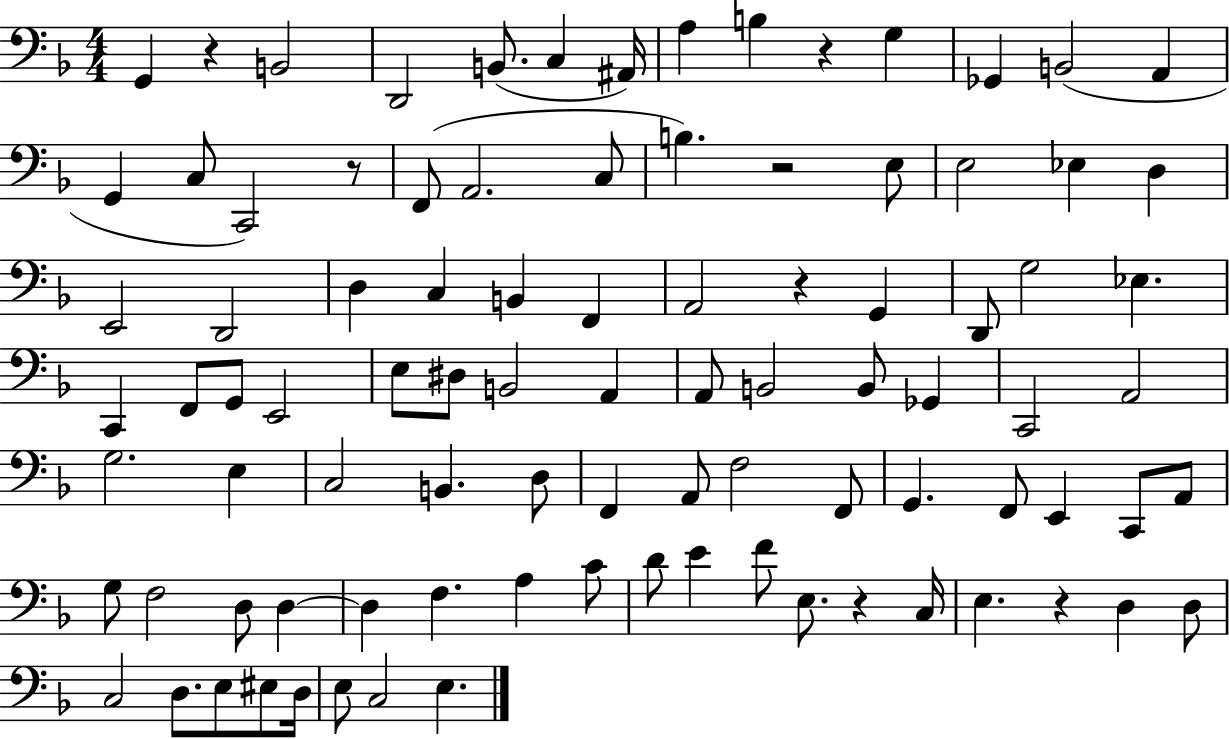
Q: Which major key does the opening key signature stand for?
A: F major